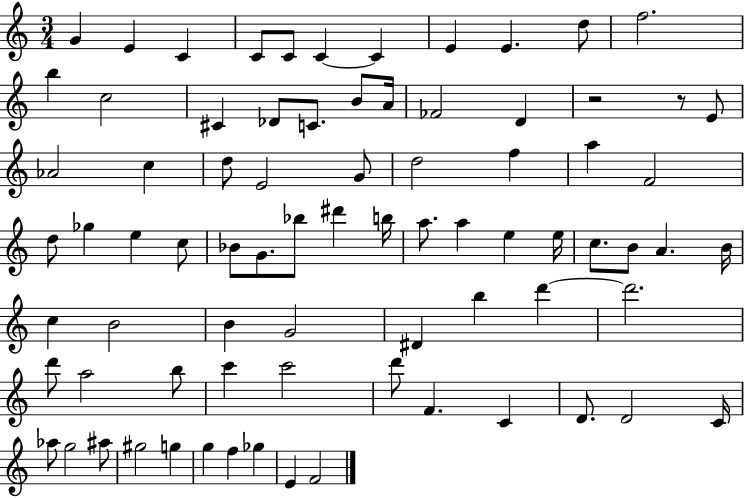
G4/q E4/q C4/q C4/e C4/e C4/q C4/q E4/q E4/q. D5/e F5/h. B5/q C5/h C#4/q Db4/e C4/e. B4/e A4/s Fb4/h D4/q R/h R/e E4/e Ab4/h C5/q D5/e E4/h G4/e D5/h F5/q A5/q F4/h D5/e Gb5/q E5/q C5/e Bb4/e G4/e. Bb5/e D#6/q B5/s A5/e. A5/q E5/q E5/s C5/e. B4/e A4/q. B4/s C5/q B4/h B4/q G4/h D#4/q B5/q D6/q D6/h. D6/e A5/h B5/e C6/q C6/h D6/e F4/q. C4/q D4/e. D4/h C4/s Ab5/e G5/h A#5/e G#5/h G5/q G5/q F5/q Gb5/q E4/q F4/h